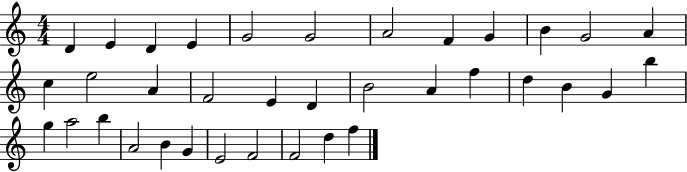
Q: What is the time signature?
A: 4/4